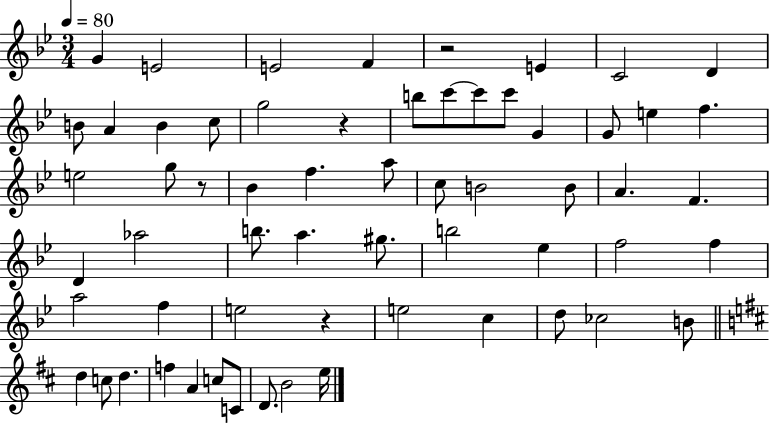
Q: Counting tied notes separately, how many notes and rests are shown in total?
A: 61